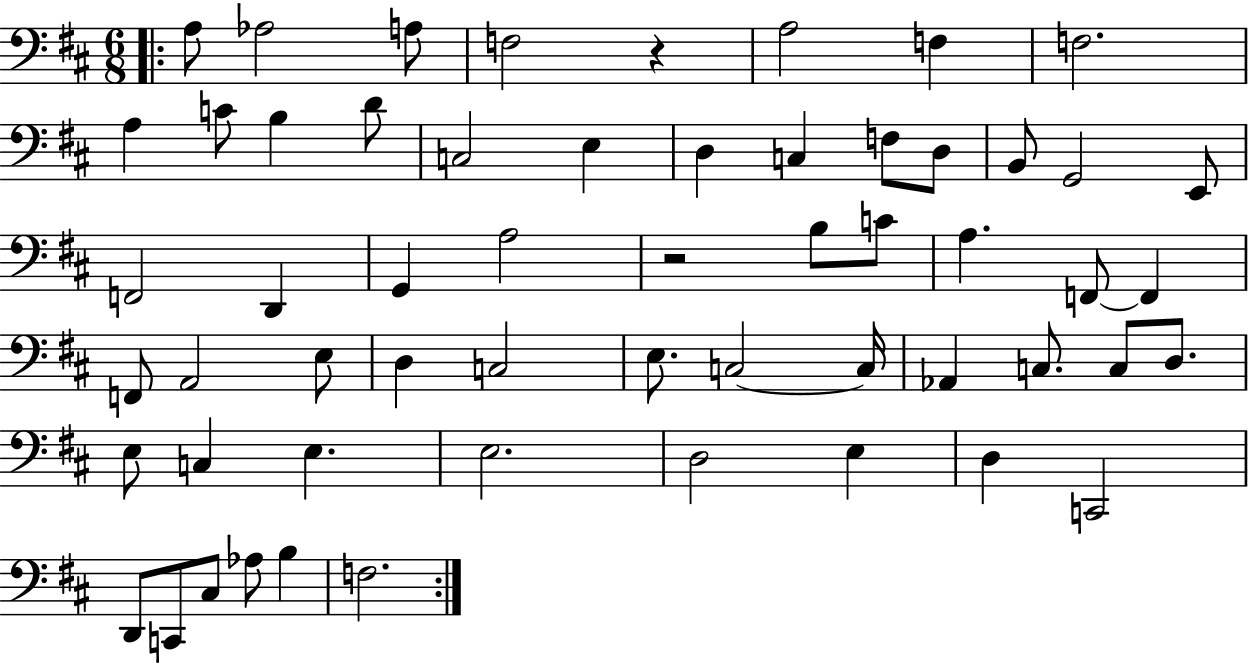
{
  \clef bass
  \numericTimeSignature
  \time 6/8
  \key d \major
  \repeat volta 2 { \bar ".|:" a8 aes2 a8 | f2 r4 | a2 f4 | f2. | \break a4 c'8 b4 d'8 | c2 e4 | d4 c4 f8 d8 | b,8 g,2 e,8 | \break f,2 d,4 | g,4 a2 | r2 b8 c'8 | a4. f,8~ f,4 | \break f,8 a,2 e8 | d4 c2 | e8. c2~ c16 | aes,4 c8. c8 d8. | \break e8 c4 e4. | e2. | d2 e4 | d4 c,2 | \break d,8 c,8 cis8 aes8 b4 | f2. | }
}